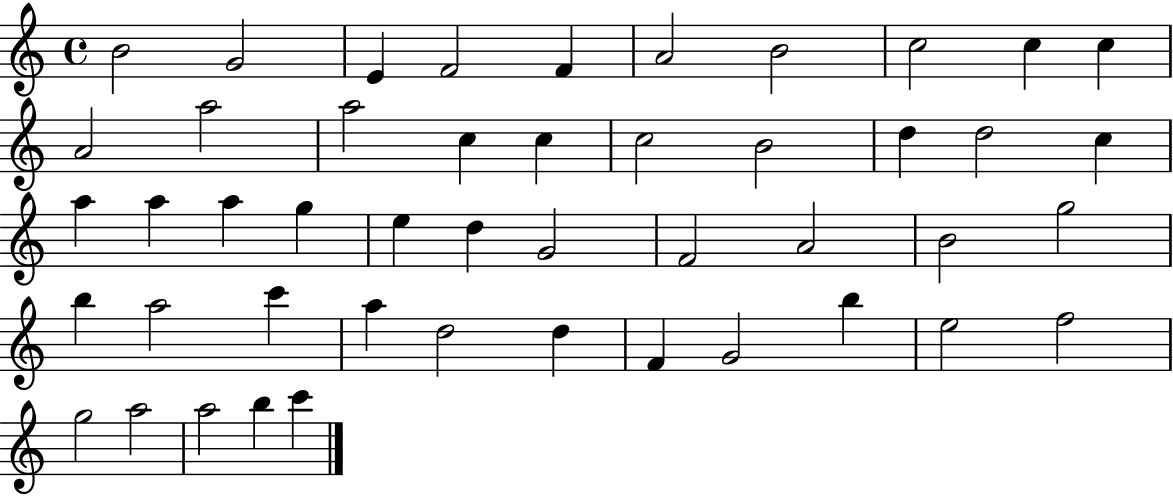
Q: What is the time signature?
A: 4/4